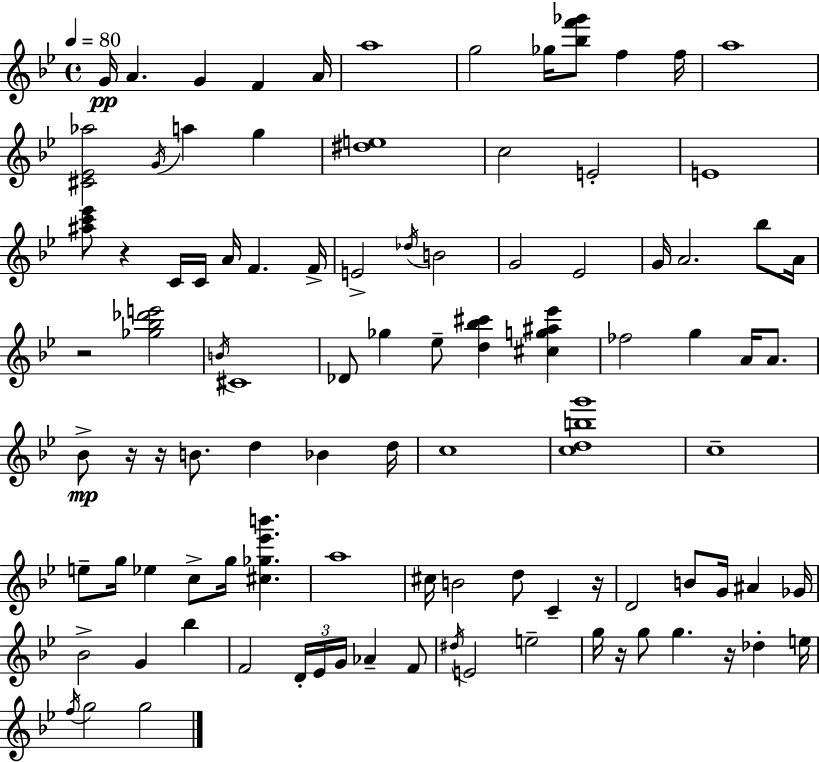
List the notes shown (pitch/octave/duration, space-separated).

G4/s A4/q. G4/q F4/q A4/s A5/w G5/h Gb5/s [Bb5,F6,Gb6]/e F5/q F5/s A5/w [C#4,Eb4,Ab5]/h {G4/s} A5/q G5/q [D#5,E5]/w C5/h E4/h E4/w [A#5,C6,Eb6]/e R/q C4/s C4/s A4/s F4/q. F4/s E4/h {Db5/s} B4/h G4/h Eb4/h G4/s A4/h. Bb5/e A4/s R/h [Gb5,Bb5,Db6,E6]/h {B4/s} C#4/w Db4/e Gb5/q Eb5/e [D5,Bb5,C#6]/q [C#5,G5,A#5,Eb6]/q Fb5/h G5/q A4/s A4/e. Bb4/e R/s R/s B4/e. D5/q Bb4/q D5/s C5/w [C5,D5,B5,G6]/w C5/w E5/e G5/s Eb5/q C5/e G5/s [C#5,Gb5,Eb6,B6]/q. A5/w C#5/s B4/h D5/e C4/q R/s D4/h B4/e G4/s A#4/q Gb4/s Bb4/h G4/q Bb5/q F4/h 3(D4/s Eb4/s G4/s) Ab4/q F4/e {D#5/s} E4/h E5/h G5/s R/s G5/e G5/q. R/s Db5/q E5/s {F5/s} G5/h G5/h